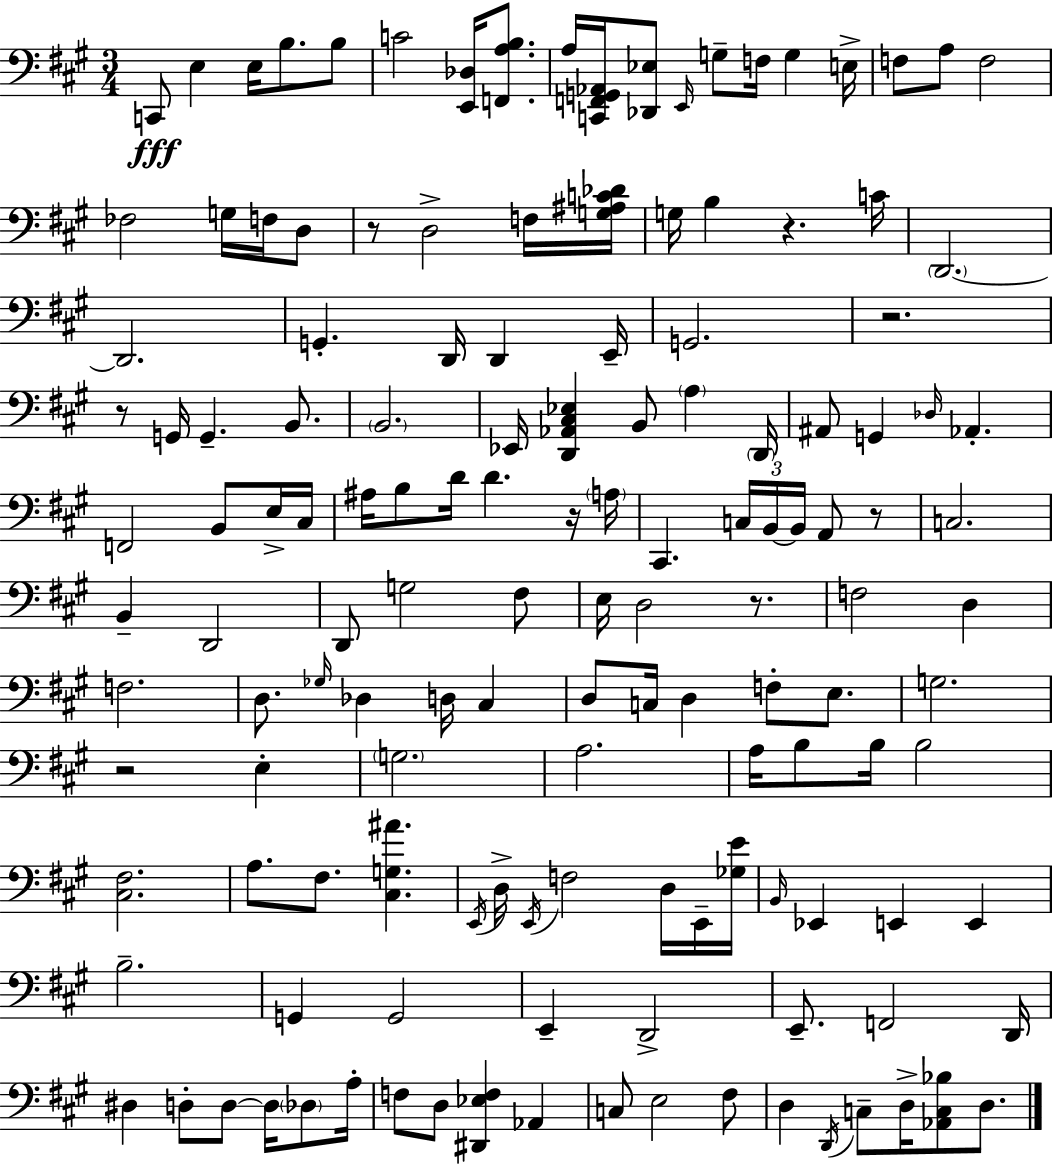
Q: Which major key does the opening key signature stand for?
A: A major